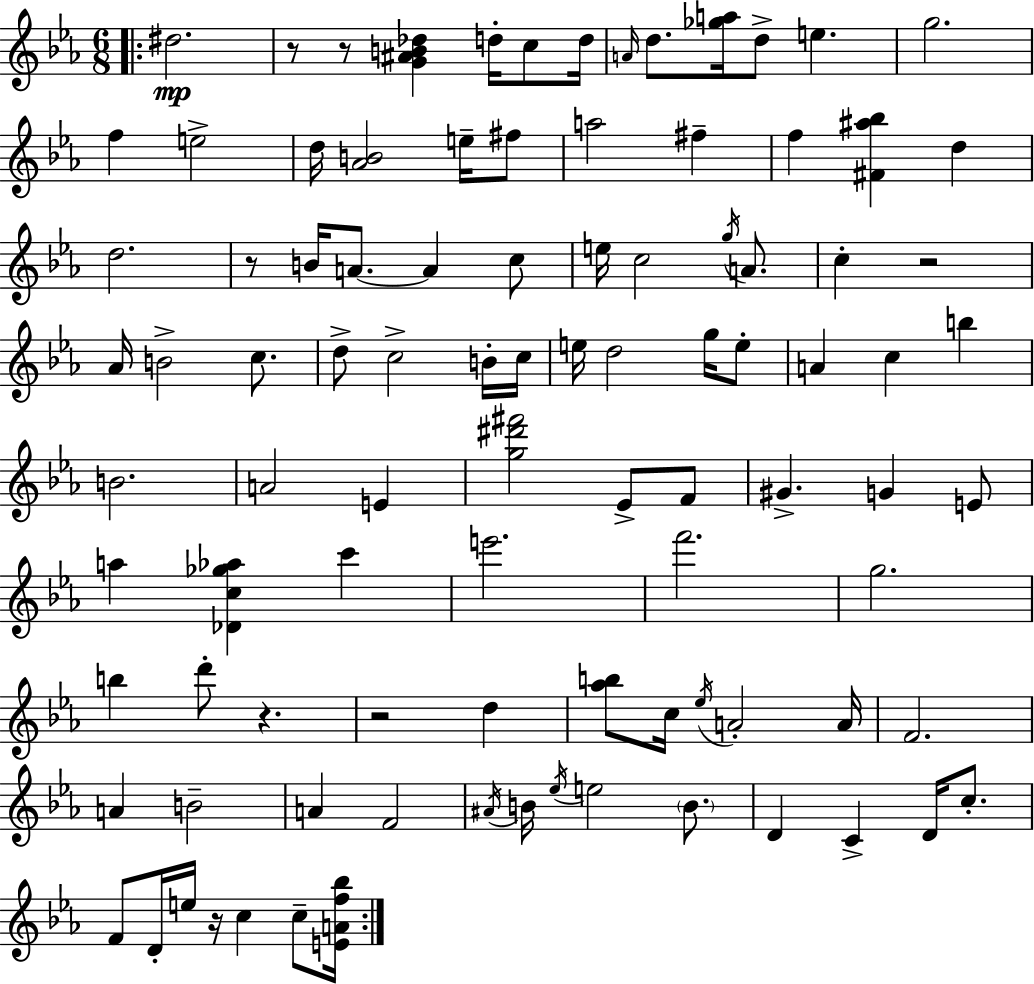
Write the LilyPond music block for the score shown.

{
  \clef treble
  \numericTimeSignature
  \time 6/8
  \key ees \major
  \repeat volta 2 { \bar ".|:" dis''2.\mp | r8 r8 <g' ais' b' des''>4 d''16-. c''8 d''16 | \grace { a'16 } d''8. <ges'' a''>16 d''8-> e''4. | g''2. | \break f''4 e''2-> | d''16 <aes' b'>2 e''16-- fis''8 | a''2 fis''4-- | f''4 <fis' ais'' bes''>4 d''4 | \break d''2. | r8 b'16 a'8.~ a'4 c''8 | e''16 c''2 \acciaccatura { g''16 } a'8. | c''4-. r2 | \break aes'16 b'2-> c''8. | d''8-> c''2-> b'16-. c''16 | e''16 d''2 g''16 e''8-. | a'4 c''4 b''4 | \break b'2. | a'2 e'4 | <g'' dis''' fis'''>2 ees'8-> f'8 | gis'4.-> g'4 e'8 | \break a''4 <des' c'' ges'' aes''>4 c'''4 | e'''2. | f'''2. | g''2. | \break b''4 d'''8-. r4. | r2 d''4 | <aes'' b''>8 c''16 \acciaccatura { ees''16 } a'2-. a'16 | f'2. | \break a'4 b'2-- | a'4 f'2 | \acciaccatura { ais'16 } b'16 \acciaccatura { ees''16 } e''2 \parenthesize b'8. | d'4 c'4-> d'16 c''8.-. | \break f'8 d'16-. e''16 r16 c''4 c''8-- <e' a' f'' bes''>16 | }
}